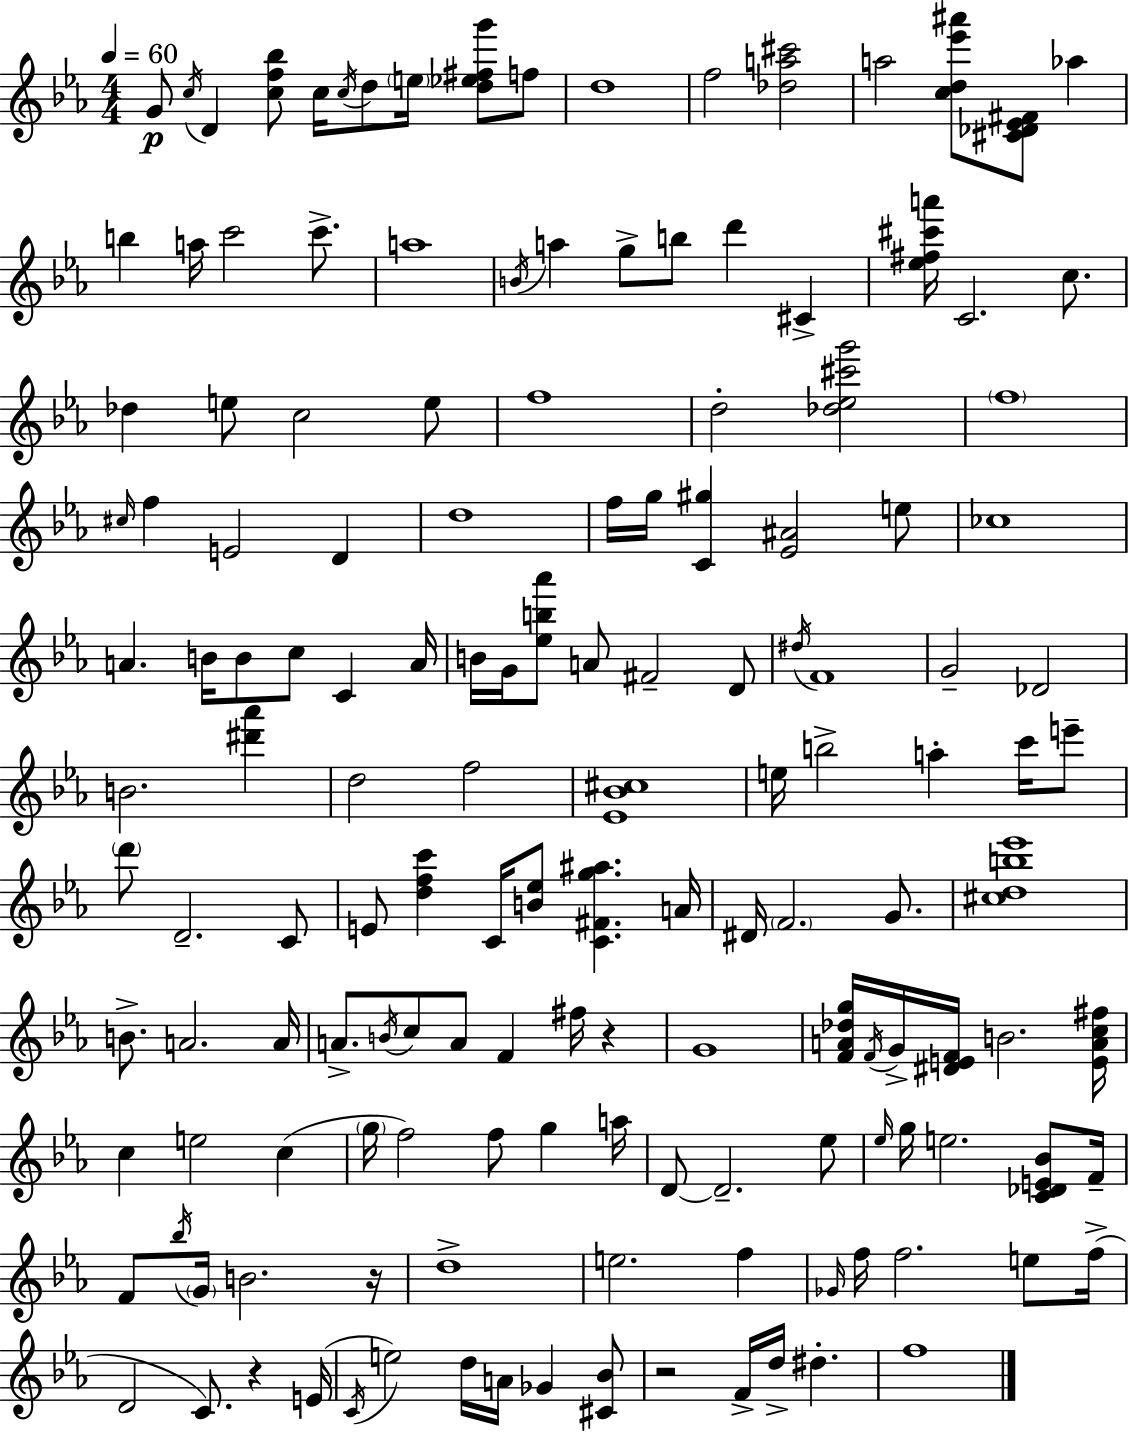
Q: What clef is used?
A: treble